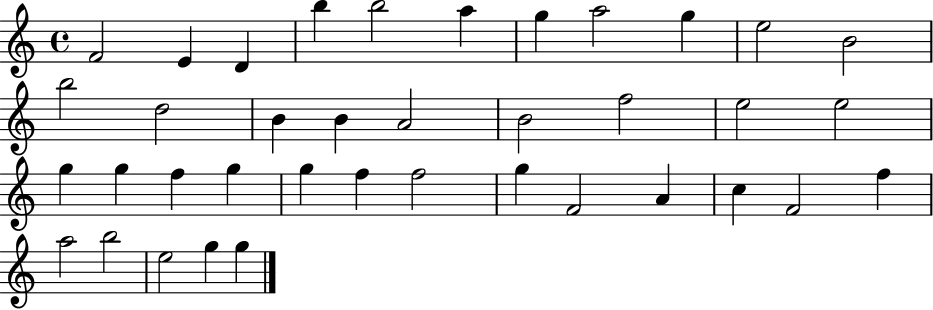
F4/h E4/q D4/q B5/q B5/h A5/q G5/q A5/h G5/q E5/h B4/h B5/h D5/h B4/q B4/q A4/h B4/h F5/h E5/h E5/h G5/q G5/q F5/q G5/q G5/q F5/q F5/h G5/q F4/h A4/q C5/q F4/h F5/q A5/h B5/h E5/h G5/q G5/q